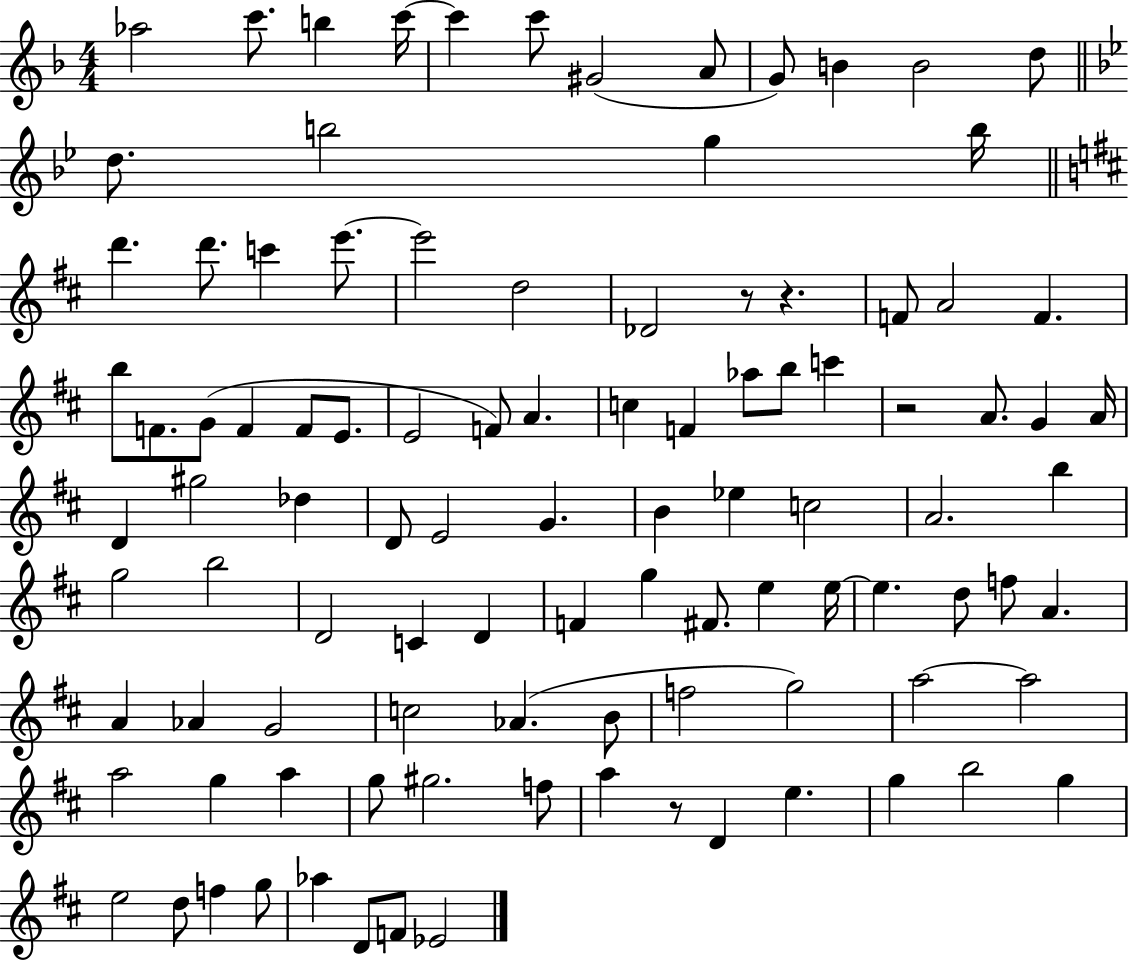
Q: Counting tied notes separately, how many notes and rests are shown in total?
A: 102